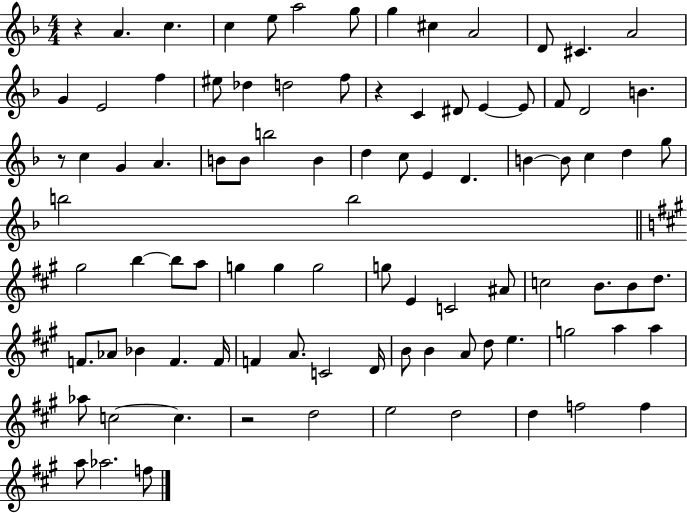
X:1
T:
M:4/4
L:1/8
K:F
z2 A3 c3 | c2 e a4 g | g2 ^c2 A4 | D ^C3 A4 |
G2 E4 f2 | ^e _d2 =d4 f | z2 C2 ^D E2- E | F D4 =B3 |
z c2 G2 A3 | =B =B =b4 =B2 | d2 c E2 D3 | =B2- =B c2 d2 g |
=b4 =b4 ||
K:A
g4 b2- b a | =g2 =g2 =g4 | =g E2 =C4 ^A | =c4 B3/2 B d3/2 |
=F3/2 _A _B2 =F3 =F/2 | =F2 A3/2 =C4 D/2 | B B2 A d e3 | =g4 a2 a2 |
_a =c4- =c3 | z4 d4 | e4 d4 | d2 =f4 =f2 |
a _a6 =f |]